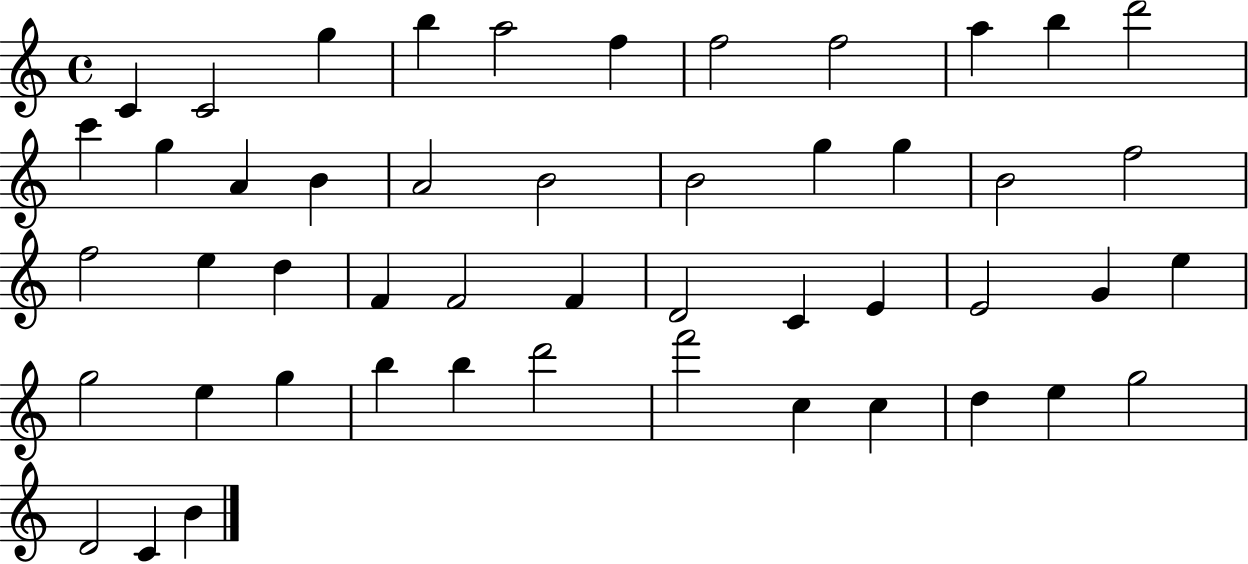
C4/q C4/h G5/q B5/q A5/h F5/q F5/h F5/h A5/q B5/q D6/h C6/q G5/q A4/q B4/q A4/h B4/h B4/h G5/q G5/q B4/h F5/h F5/h E5/q D5/q F4/q F4/h F4/q D4/h C4/q E4/q E4/h G4/q E5/q G5/h E5/q G5/q B5/q B5/q D6/h F6/h C5/q C5/q D5/q E5/q G5/h D4/h C4/q B4/q